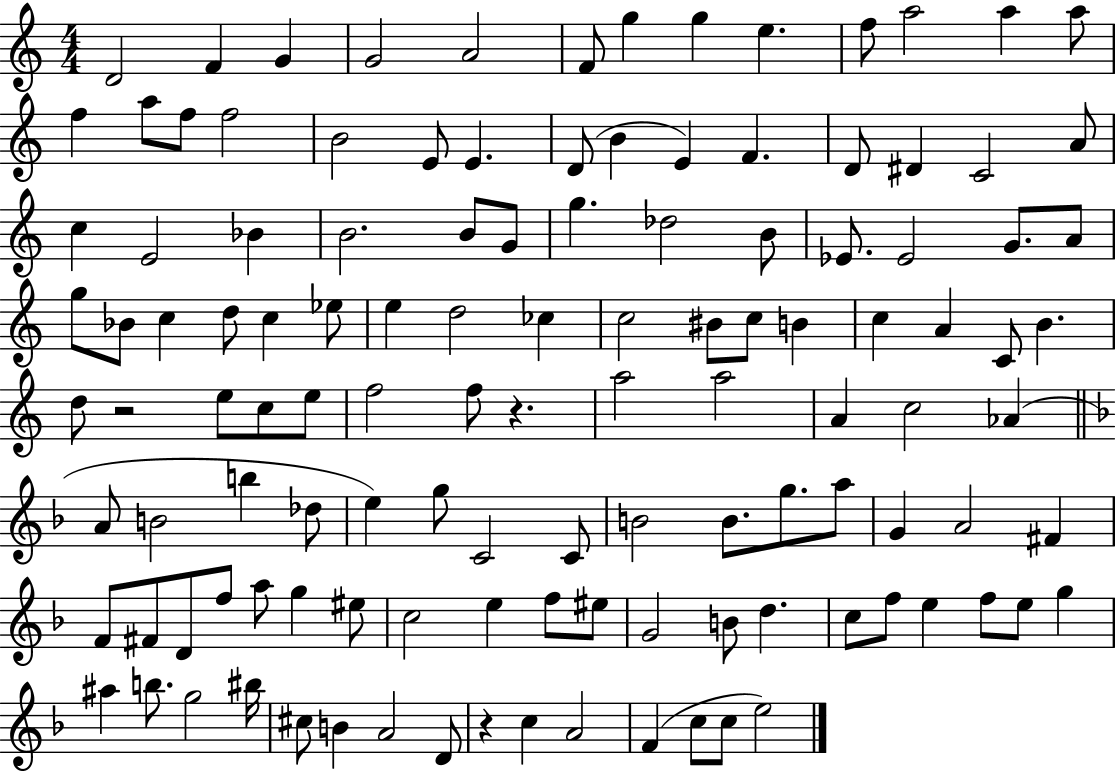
X:1
T:
M:4/4
L:1/8
K:C
D4 F2 G2 | G4 A4 | F g2 g2 e3 | f a4 a2 a |
f2 a f f4 | B4 E E3 | (D B2 E2) F3 | D ^D2 C4 A |
c2 E4 _B2 | B6 B G | g3 _d4 B | _E3/2 _E4 G3/2 A |
g _B c2 d c2 _e | e2 d4 _c2 | c4 ^B c =B2 | c2 A2 C B3 |
d z4 e c e | f4 f z3 | a4 a4 | A2 c4 (_A2 ||
K:Dm
A =B4 =b2 _d | e2) g C4 C | =B4 =B3/2 g3/2 a | G2 A4 ^F2 |
F ^F D =f a g2 ^e | c4 e2 f ^e | G4 =B d3 | c f e2 f e g2 |
^a2 =b3/2 g4 ^b/2 | ^c =B2 A4 D | z2 c2 A4 | (F2 c c e4) |]